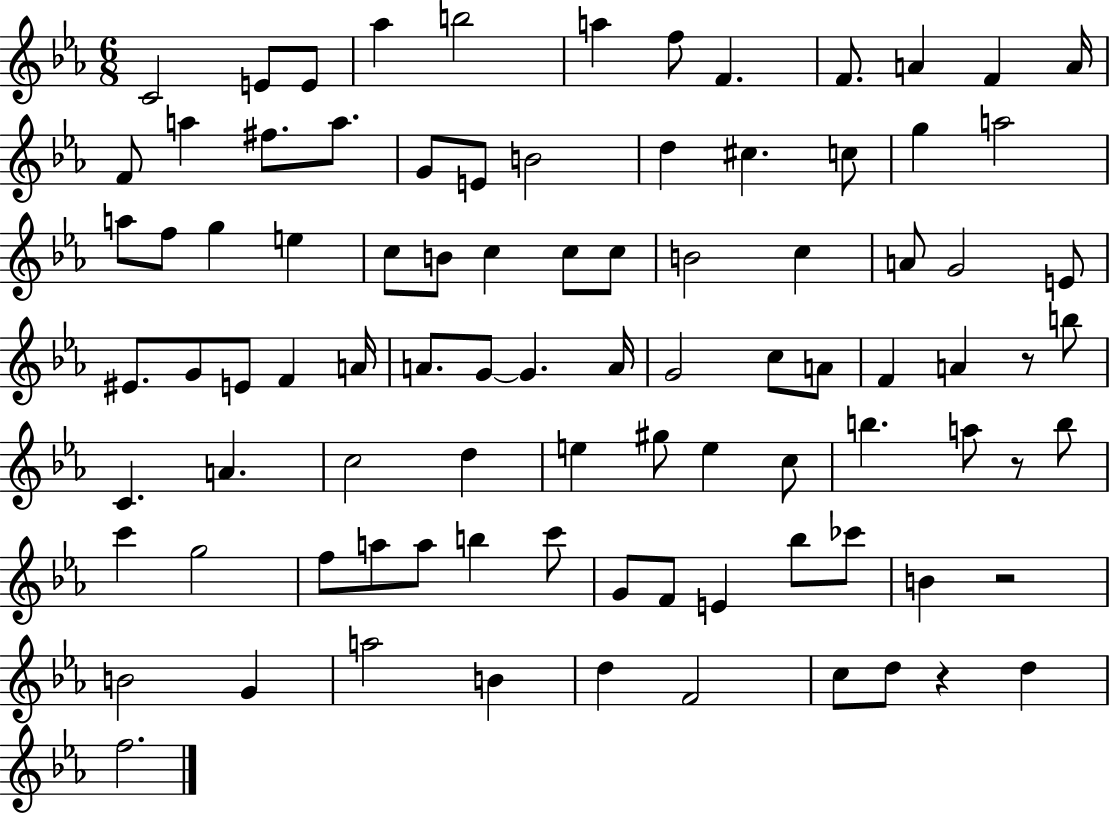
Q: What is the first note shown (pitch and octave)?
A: C4